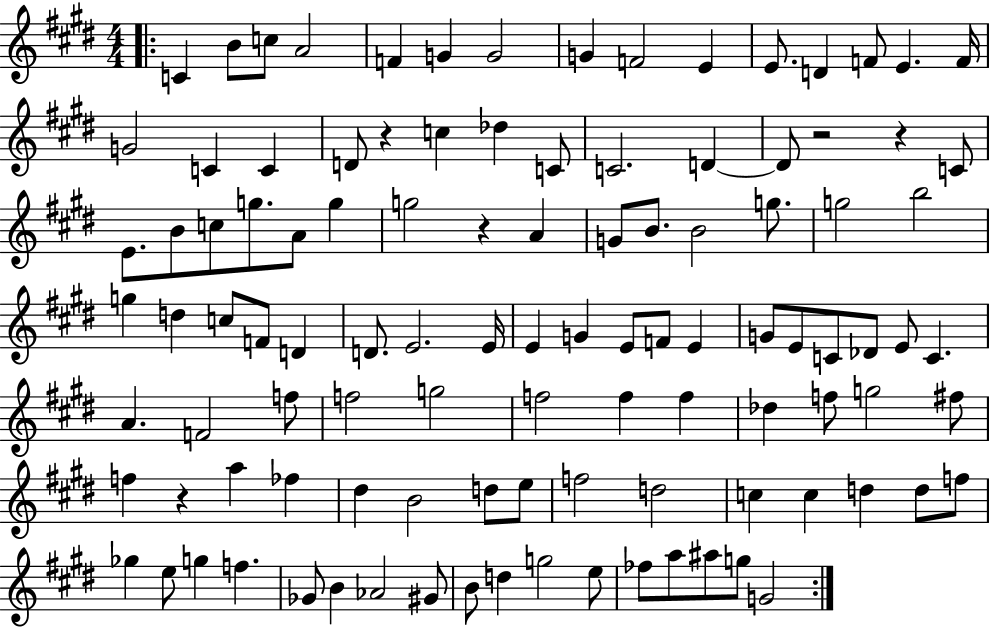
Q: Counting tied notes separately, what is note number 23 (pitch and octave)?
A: C4